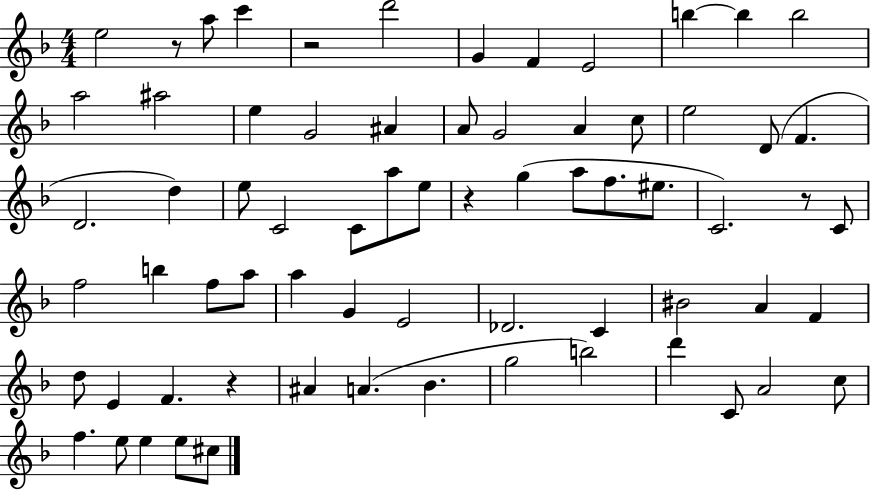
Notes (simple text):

E5/h R/e A5/e C6/q R/h D6/h G4/q F4/q E4/h B5/q B5/q B5/h A5/h A#5/h E5/q G4/h A#4/q A4/e G4/h A4/q C5/e E5/h D4/e F4/q. D4/h. D5/q E5/e C4/h C4/e A5/e E5/e R/q G5/q A5/e F5/e. E#5/e. C4/h. R/e C4/e F5/h B5/q F5/e A5/e A5/q G4/q E4/h Db4/h. C4/q B#4/h A4/q F4/q D5/e E4/q F4/q. R/q A#4/q A4/q. Bb4/q. G5/h B5/h D6/q C4/e A4/h C5/e F5/q. E5/e E5/q E5/e C#5/e